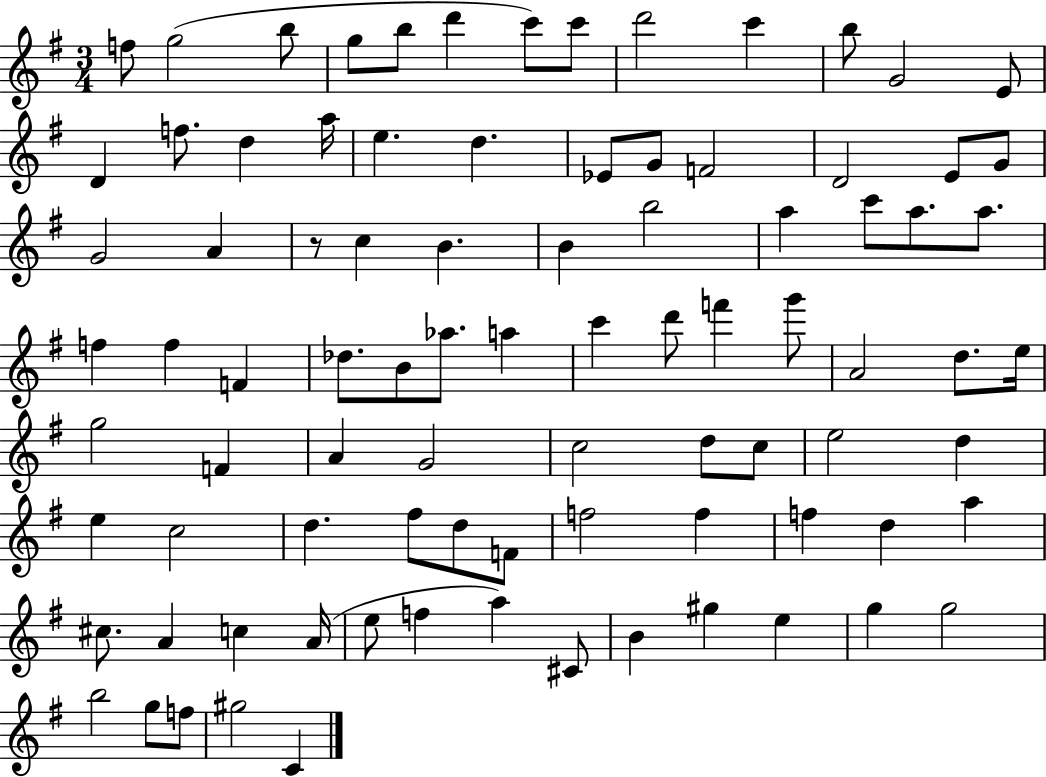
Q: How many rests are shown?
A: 1